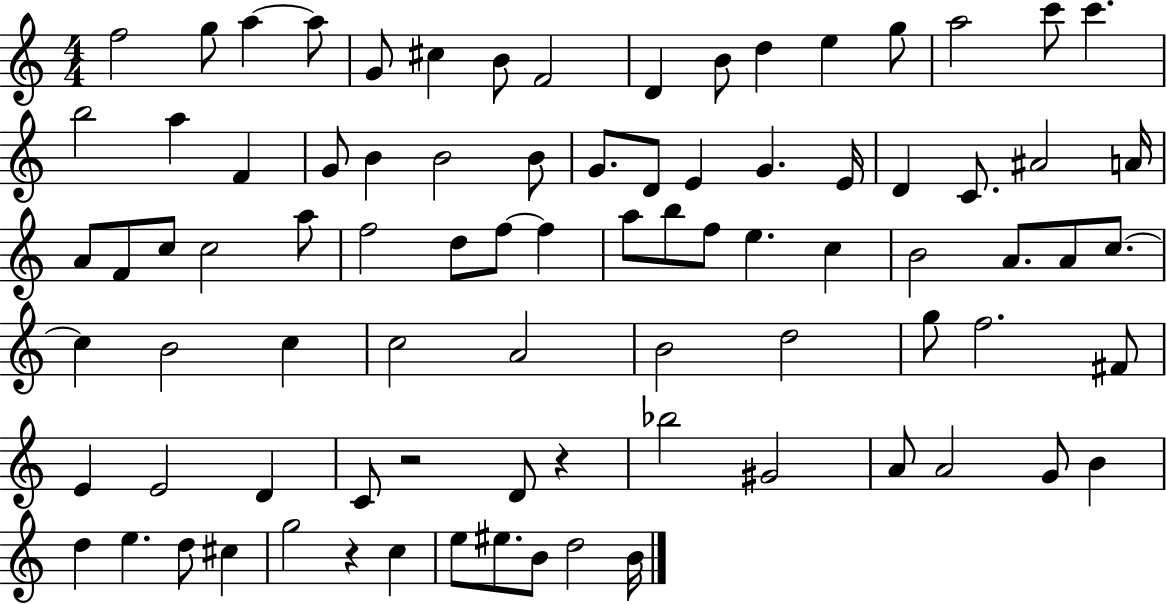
X:1
T:
M:4/4
L:1/8
K:C
f4 g a2- a | G ^c2 B F4 | D2 B d2 e2 g | a4 c' c'3 |
b4 a2 F2 | G B2 B4 B | G3/2 D E2 G3 E/2 | D2 C3/2 ^A4 =A/2 |
A F c c4 a | f4 d f- f2 | a b f e3 c2 | B4 A3/2 A c3/2- |
c2 B4 c2 | c4 A4 | B4 d4 | g f6 ^F |
E2 E4 D2 | C z4 D z2 | _b4 ^G4 | A A4 G B2 |
d2 e3 d ^c2 | g4 z2 c2 | e ^e3/2 B d4 B/2 |]